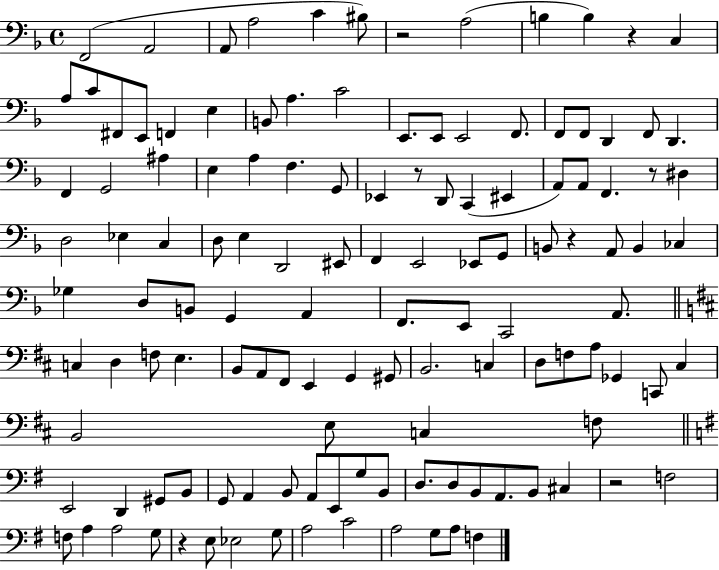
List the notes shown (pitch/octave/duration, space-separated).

F2/h A2/h A2/e A3/h C4/q B#3/e R/h A3/h B3/q B3/q R/q C3/q A3/e C4/e F#2/e E2/e F2/q E3/q B2/e A3/q. C4/h E2/e. E2/e E2/h F2/e. F2/e F2/e D2/q F2/e D2/q. F2/q G2/h A#3/q E3/q A3/q F3/q. G2/e Eb2/q R/e D2/e C2/q E#2/q A2/e A2/e F2/q. R/e D#3/q D3/h Eb3/q C3/q D3/e E3/q D2/h E#2/e F2/q E2/h Eb2/e G2/e B2/e R/q A2/e B2/q Cb3/q Gb3/q D3/e B2/e G2/q A2/q F2/e. E2/e C2/h A2/e. C3/q D3/q F3/e E3/q. B2/e A2/e F#2/e E2/q G2/q G#2/e B2/h. C3/q D3/e F3/e A3/e Gb2/q C2/e C#3/q B2/h E3/e C3/q F3/e E2/h D2/q G#2/e B2/e G2/e A2/q B2/e A2/e E2/e G3/e B2/e D3/e. D3/e B2/e A2/e. B2/e C#3/q R/h F3/h F3/e A3/q A3/h G3/e R/q E3/e Eb3/h G3/e A3/h C4/h A3/h G3/e A3/e F3/q